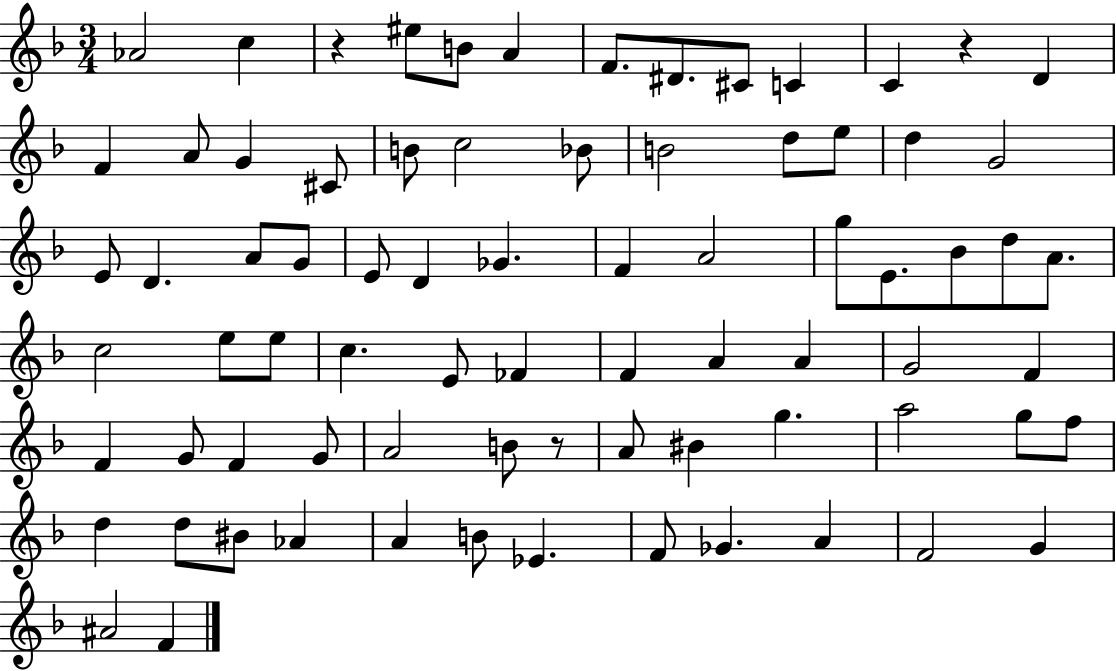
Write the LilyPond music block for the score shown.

{
  \clef treble
  \numericTimeSignature
  \time 3/4
  \key f \major
  aes'2 c''4 | r4 eis''8 b'8 a'4 | f'8. dis'8. cis'8 c'4 | c'4 r4 d'4 | \break f'4 a'8 g'4 cis'8 | b'8 c''2 bes'8 | b'2 d''8 e''8 | d''4 g'2 | \break e'8 d'4. a'8 g'8 | e'8 d'4 ges'4. | f'4 a'2 | g''8 e'8. bes'8 d''8 a'8. | \break c''2 e''8 e''8 | c''4. e'8 fes'4 | f'4 a'4 a'4 | g'2 f'4 | \break f'4 g'8 f'4 g'8 | a'2 b'8 r8 | a'8 bis'4 g''4. | a''2 g''8 f''8 | \break d''4 d''8 bis'8 aes'4 | a'4 b'8 ees'4. | f'8 ges'4. a'4 | f'2 g'4 | \break ais'2 f'4 | \bar "|."
}